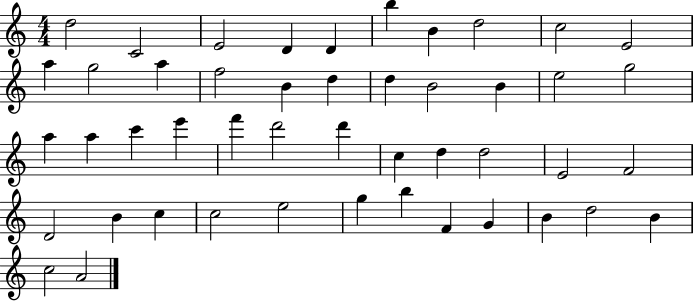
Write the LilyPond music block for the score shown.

{
  \clef treble
  \numericTimeSignature
  \time 4/4
  \key c \major
  d''2 c'2 | e'2 d'4 d'4 | b''4 b'4 d''2 | c''2 e'2 | \break a''4 g''2 a''4 | f''2 b'4 d''4 | d''4 b'2 b'4 | e''2 g''2 | \break a''4 a''4 c'''4 e'''4 | f'''4 d'''2 d'''4 | c''4 d''4 d''2 | e'2 f'2 | \break d'2 b'4 c''4 | c''2 e''2 | g''4 b''4 f'4 g'4 | b'4 d''2 b'4 | \break c''2 a'2 | \bar "|."
}